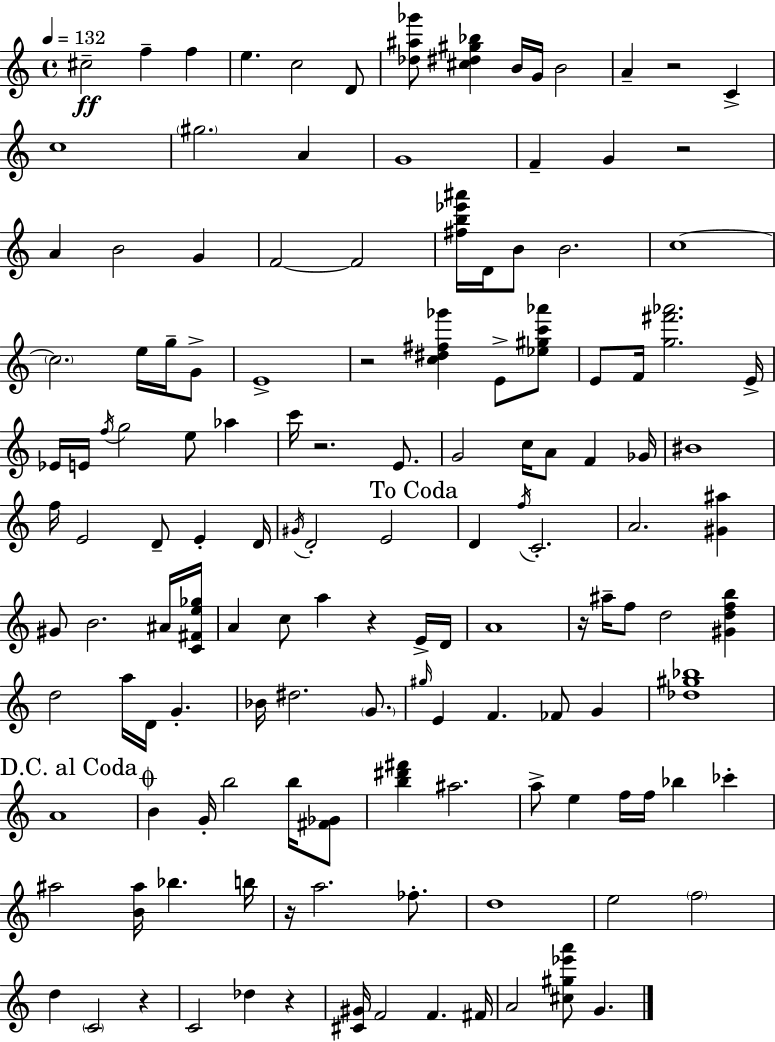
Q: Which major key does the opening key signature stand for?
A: C major